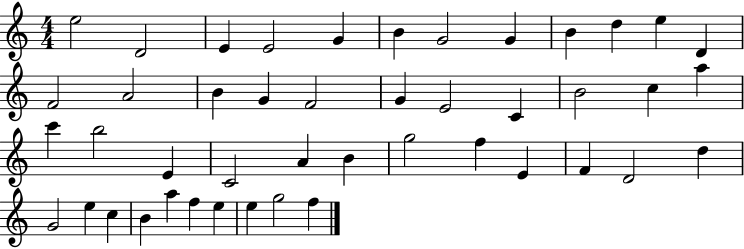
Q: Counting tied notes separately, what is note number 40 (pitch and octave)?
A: A5